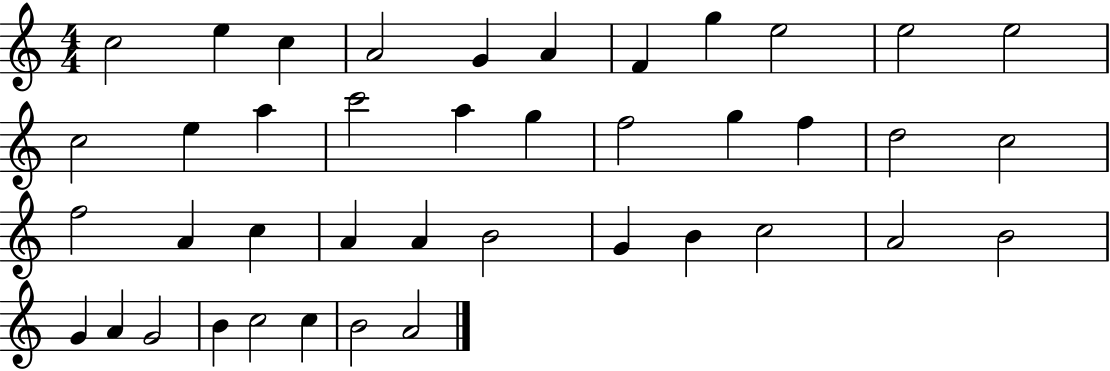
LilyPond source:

{
  \clef treble
  \numericTimeSignature
  \time 4/4
  \key c \major
  c''2 e''4 c''4 | a'2 g'4 a'4 | f'4 g''4 e''2 | e''2 e''2 | \break c''2 e''4 a''4 | c'''2 a''4 g''4 | f''2 g''4 f''4 | d''2 c''2 | \break f''2 a'4 c''4 | a'4 a'4 b'2 | g'4 b'4 c''2 | a'2 b'2 | \break g'4 a'4 g'2 | b'4 c''2 c''4 | b'2 a'2 | \bar "|."
}